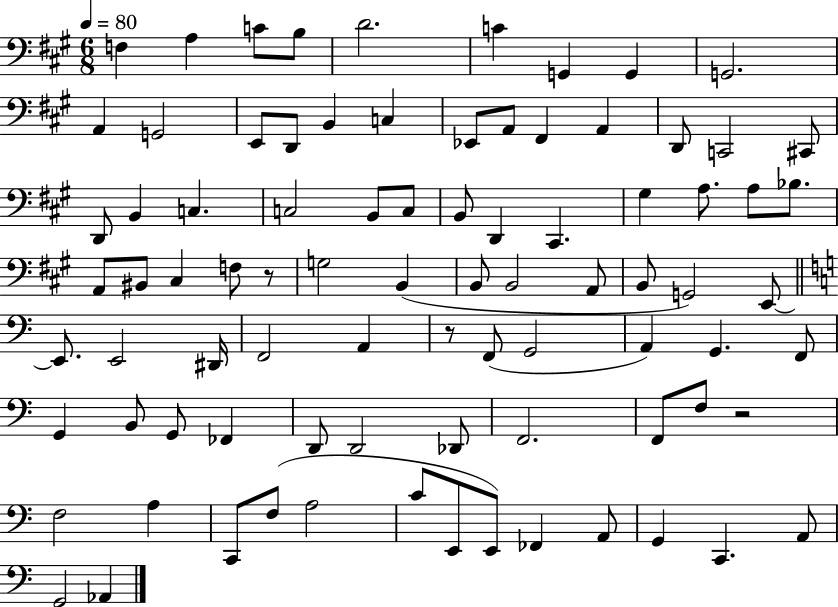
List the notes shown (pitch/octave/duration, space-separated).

F3/q A3/q C4/e B3/e D4/h. C4/q G2/q G2/q G2/h. A2/q G2/h E2/e D2/e B2/q C3/q Eb2/e A2/e F#2/q A2/q D2/e C2/h C#2/e D2/e B2/q C3/q. C3/h B2/e C3/e B2/e D2/q C#2/q. G#3/q A3/e. A3/e Bb3/e. A2/e B#2/e C#3/q F3/e R/e G3/h B2/q B2/e B2/h A2/e B2/e G2/h E2/e E2/e. E2/h D#2/s F2/h A2/q R/e F2/e G2/h A2/q G2/q. F2/e G2/q B2/e G2/e Fb2/q D2/e D2/h Db2/e F2/h. F2/e F3/e R/h F3/h A3/q C2/e F3/e A3/h C4/e E2/e E2/e Fb2/q A2/e G2/q C2/q. A2/e G2/h Ab2/q